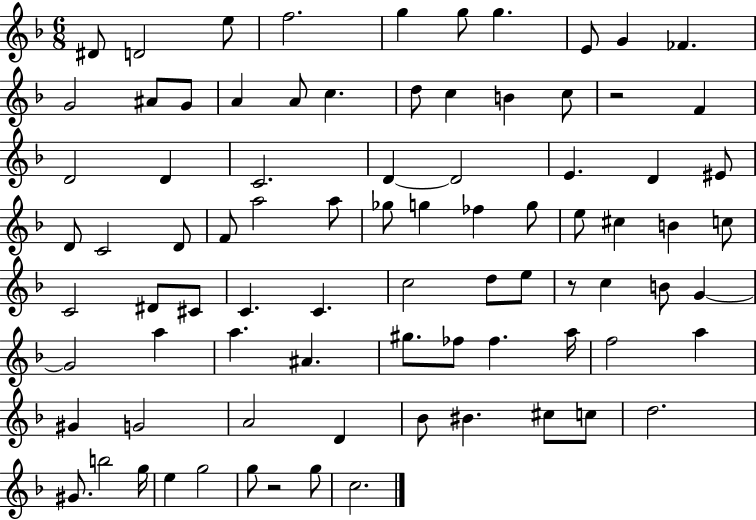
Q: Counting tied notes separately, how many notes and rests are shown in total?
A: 84